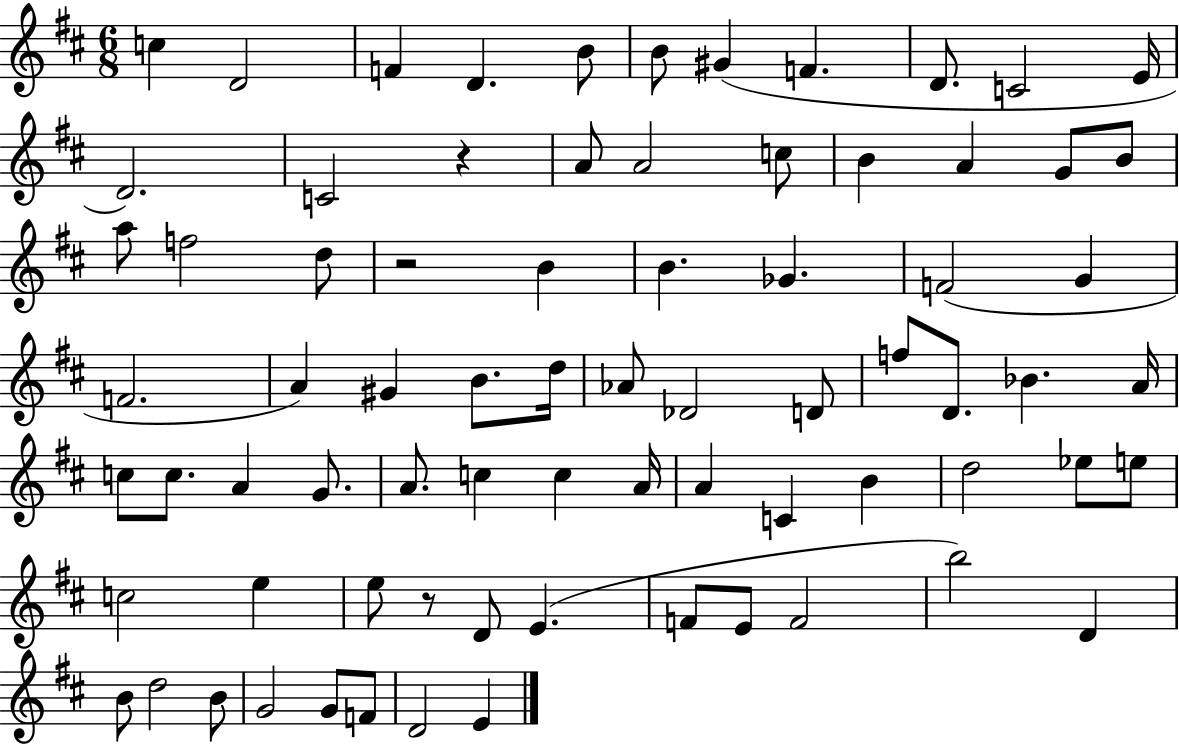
C5/q D4/h F4/q D4/q. B4/e B4/e G#4/q F4/q. D4/e. C4/h E4/s D4/h. C4/h R/q A4/e A4/h C5/e B4/q A4/q G4/e B4/e A5/e F5/h D5/e R/h B4/q B4/q. Gb4/q. F4/h G4/q F4/h. A4/q G#4/q B4/e. D5/s Ab4/e Db4/h D4/e F5/e D4/e. Bb4/q. A4/s C5/e C5/e. A4/q G4/e. A4/e. C5/q C5/q A4/s A4/q C4/q B4/q D5/h Eb5/e E5/e C5/h E5/q E5/e R/e D4/e E4/q. F4/e E4/e F4/h B5/h D4/q B4/e D5/h B4/e G4/h G4/e F4/e D4/h E4/q